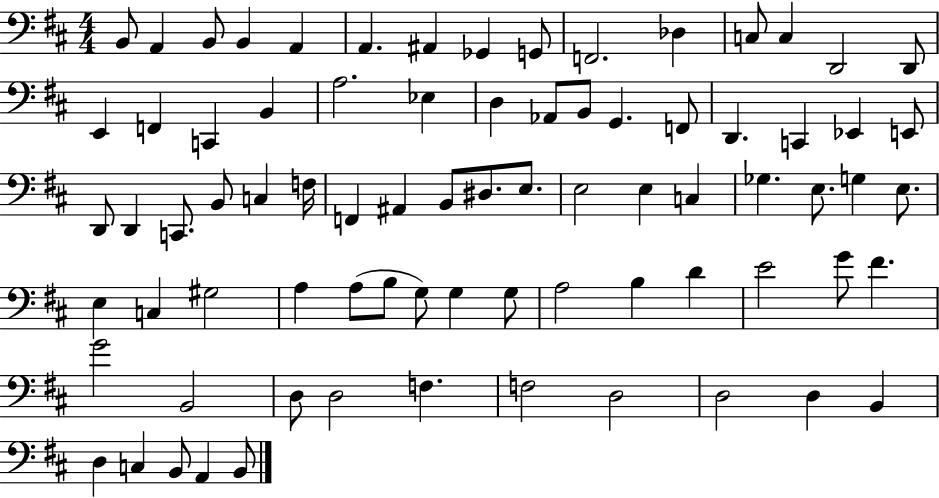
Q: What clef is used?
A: bass